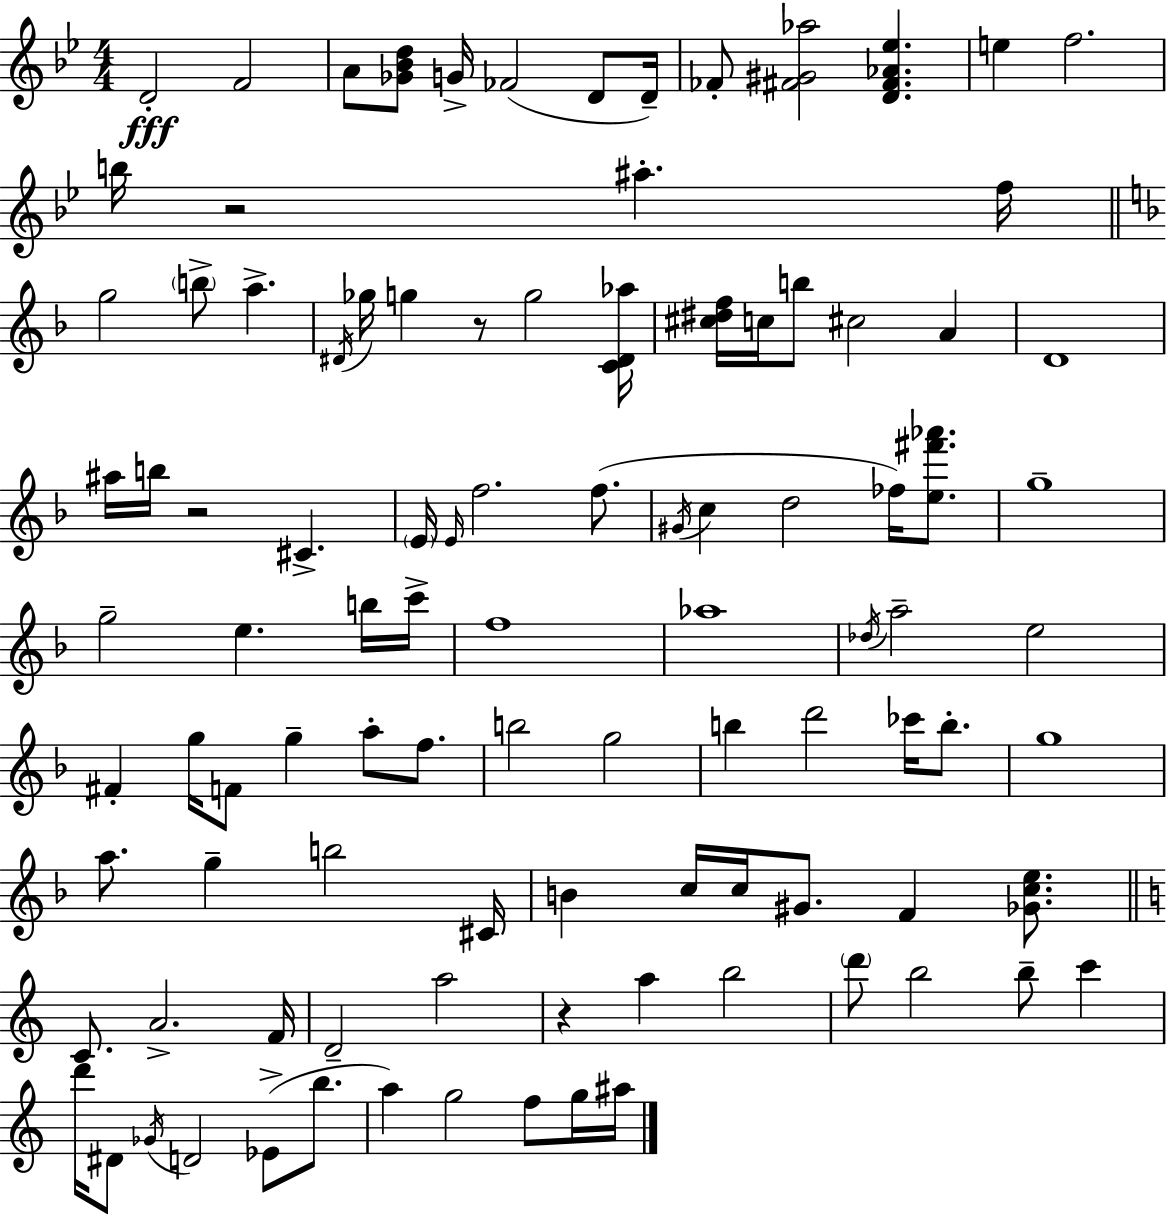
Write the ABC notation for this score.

X:1
T:
M:4/4
L:1/8
K:Gm
!fff!.D4 F4 | A [_GBd] !accent!=G/2 (_F4 D !tenuto!D/2) | ._F [^F^G_a]4 [D^F_Ae]3 | =e2 f6 |
=b/2 z4 .^a3 f/2 ||
K:Dm
g4 !accent!=b !accent!a3 | {/^D/2} _g/2 =g2 z =g4 [C^D_a]/2 | [^c^df]/2 =c/2 =b ^c4 A2 | D8 |
^a/2 =b/2 z4 !accent!^C3 | E/2 {E/2} f6 (f3/2 | {/^G/2} c2 d4 _f/2) [e^f'_a']3/2 | !tenuto!g8 |
!tenuto!g4 e3 =b/2 !accent!c'/2 | f8 | _a8 | {/_d/2} !tenuto!a4 e4 |
.^F2 g/2 =F !tenuto!g2 .a =f3/2 | =b4 g4 | =b2 d'4 _c'/2 .=b3/2 | g8 |
a3/2 !tenuto!g2 =b4 ^C/2 | =B2 c/2 c/2 ^G3/2 F2 [_Gce]3/2 ||
K:C
C3/2 !accent!A6 F/2 | !tenuto!D4 a4 | z2 a2 b4 | d' b4 !tenuto!b c'2 |
d'/2 ^D {/_G/2} =D4 (!accent!_E b3/2 | a2) g4 f g/2 ^a/2 |]